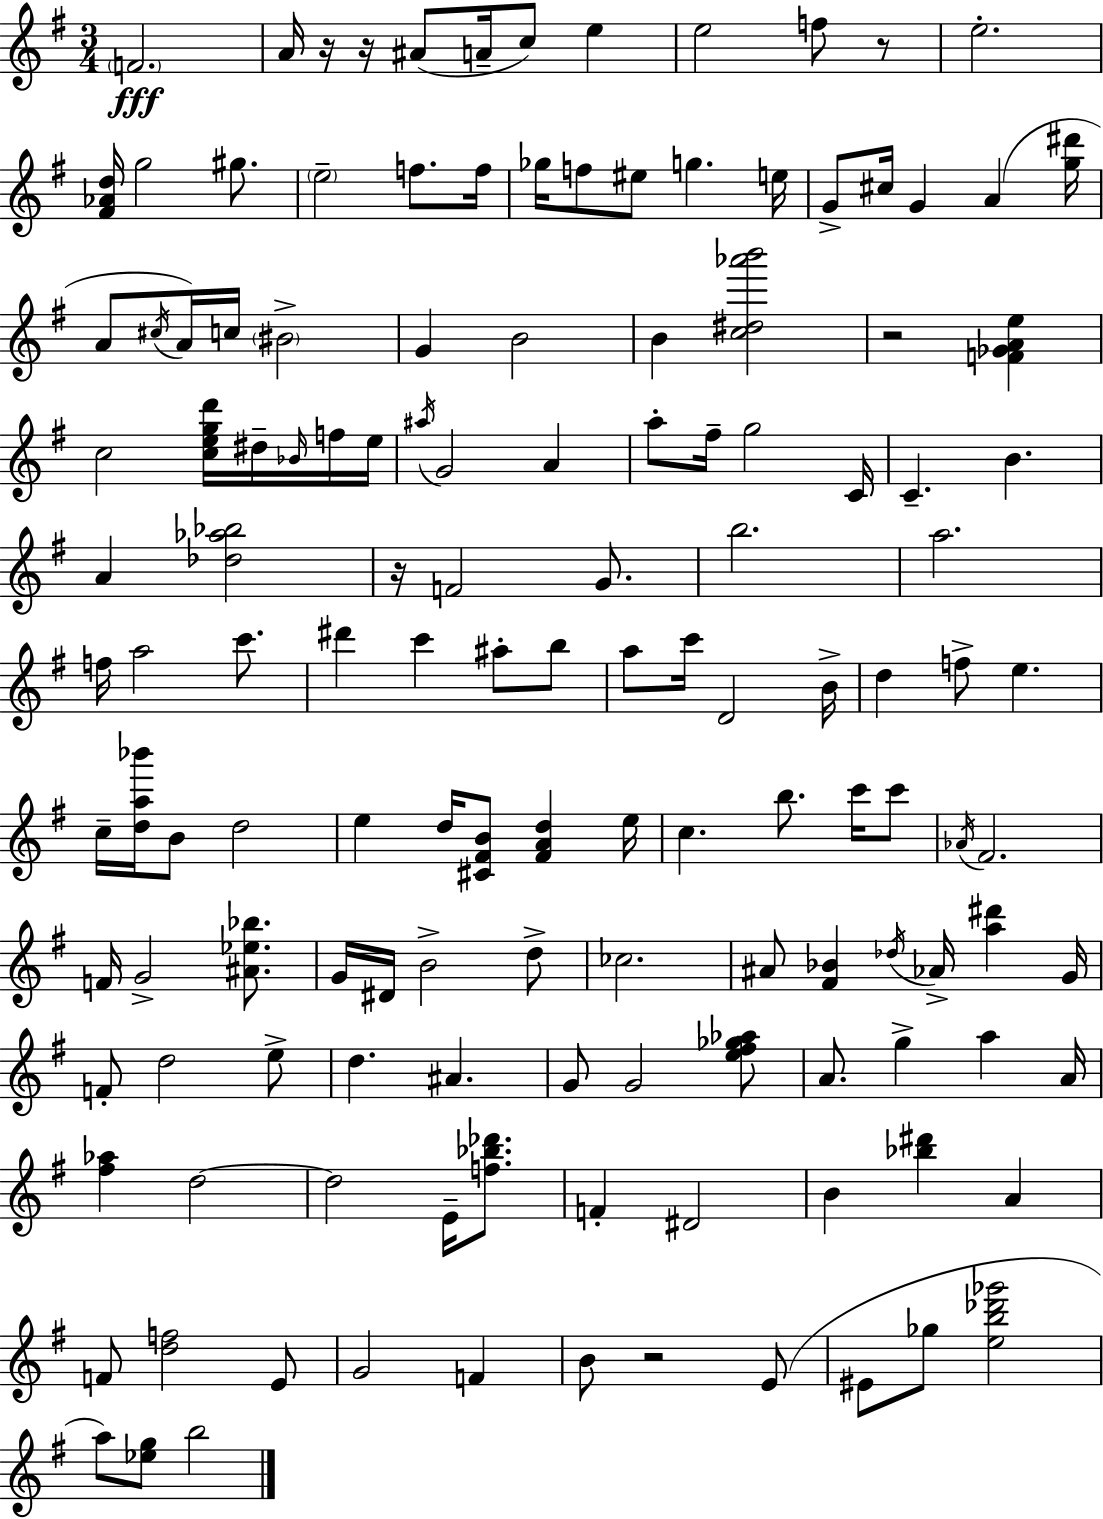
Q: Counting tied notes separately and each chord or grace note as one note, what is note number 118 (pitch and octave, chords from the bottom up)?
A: D#4